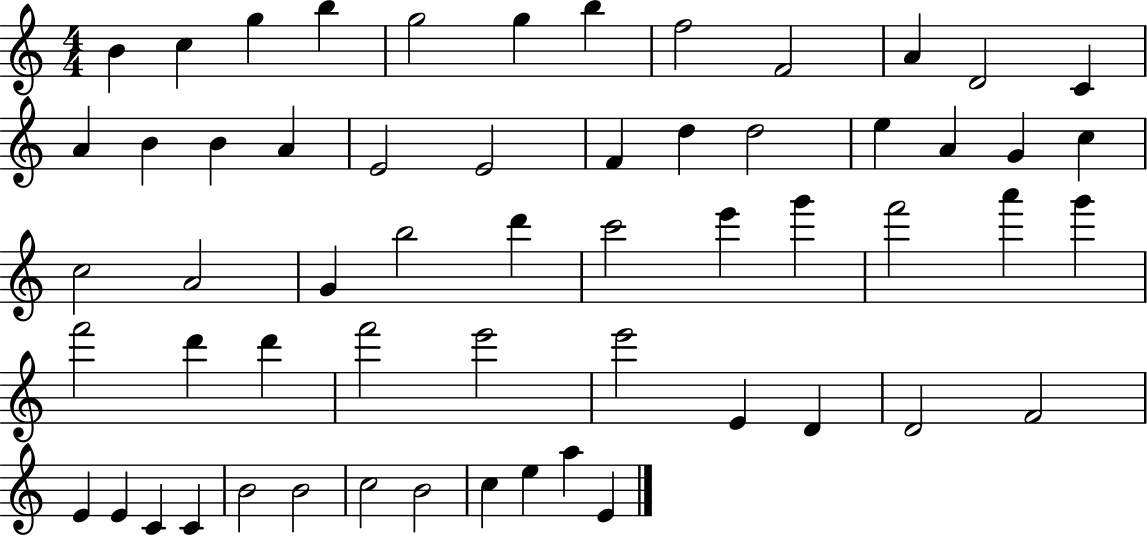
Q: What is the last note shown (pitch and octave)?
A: E4